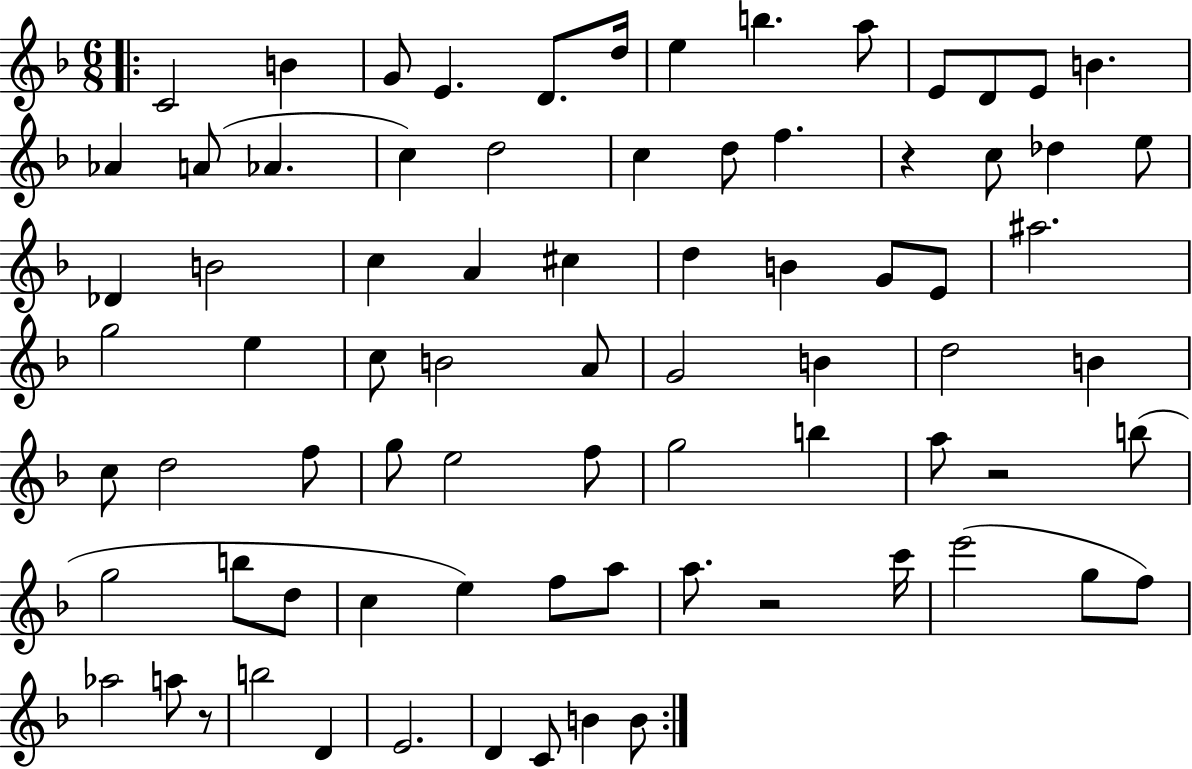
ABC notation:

X:1
T:
M:6/8
L:1/8
K:F
|: C4 =B2 | G E3 D3/2 d/2 | e2 =b3 a | E D E =B3 |
_A2 (=A _A3 | c2) d4 | c2 d f3 | z2 c _d2 e |
_D2 =B4 | c2 A2 ^c2 | d2 =B2 G E | ^a6 |
g4 e2 | c =B4 A | G4 =B2 | d4 =B2 |
c d4 f | g e4 f | g4 =b2 | a z4 (=b |
g4 =b d | c2 e2) f a | a3/2 z4 c'/2 | (e'4 g f) |
_a4 =a z | =b4 D2 | E6 | D2 C =B2 =B :|